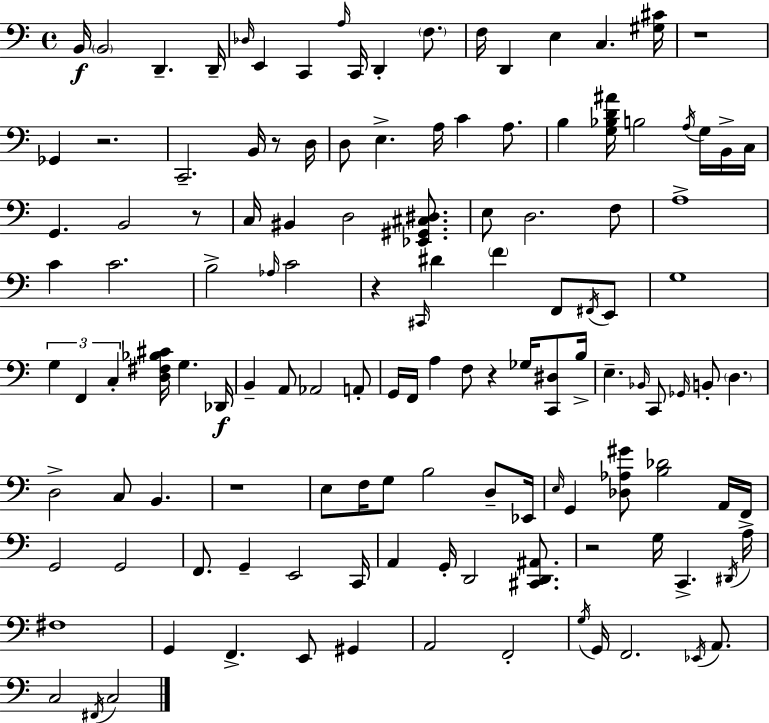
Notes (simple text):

B2/s B2/h D2/q. D2/s {Db3/s} E2/q C2/q {A3/s} C2/s D2/q F3/e. F3/s D2/q E3/q C3/q. [G#3,C#4]/s R/w Gb2/q R/h. C2/h. B2/s R/e D3/s D3/e E3/q. A3/s C4/q A3/e. B3/q [G3,Bb3,D4,A#4]/s B3/h {A3/s} G3/s B2/s C3/s G2/q. B2/h R/e C3/s B#2/q D3/h [Eb2,G#2,C#3,D#3]/e. E3/e D3/h. F3/e A3/w C4/q C4/h. B3/h {Ab3/s} C4/h R/q {C#2/s} D#4/q F4/q F2/e {F#2/s} E2/e G3/w 3(G3/q F2/q C3/q) [D3,F#3,Bb3,C#4]/s G3/q. Db2/s B2/q A2/e Ab2/h A2/e G2/s F2/s A3/q F3/e R/q Gb3/s [C2,D#3]/e B3/s E3/q. {Bb2/s} C2/e {Gb2/s} B2/e D3/q. D3/h C3/e B2/q. R/w E3/e F3/s G3/e B3/h D3/e Eb2/s {E3/s} G2/q [Db3,Ab3,G#4]/e [B3,Db4]/h A2/s F2/s G2/h G2/h F2/e. G2/q E2/h C2/s A2/q G2/s D2/h [C#2,D2,A#2]/e. R/h G3/s C2/q. {D#2/s} A3/s F#3/w G2/q F2/q. E2/e G#2/q A2/h F2/h {G3/s} G2/s F2/h. {Eb2/s} A2/e. C3/h {F#2/s} C3/h